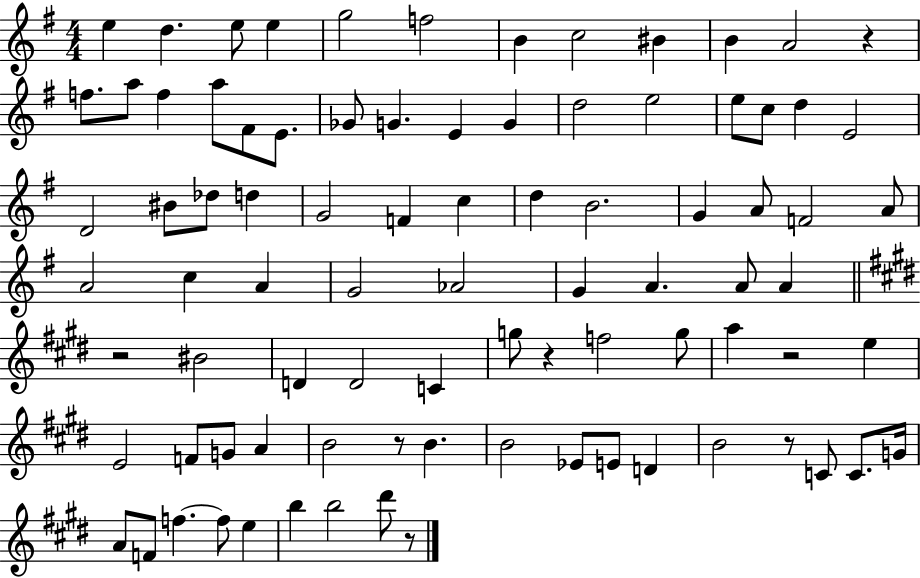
X:1
T:
M:4/4
L:1/8
K:G
e2 d3 e e2 | g4 =f4 | B2 c4 ^B2 | B2 A4 z2 |
=f3/2 a =f2 a ^F E3/2 | _G =G3 E2 =G2 | d4 e4 | e c d2 E4 |
D4 ^B _d =d2 | G4 =F2 c2 | d2 B6 | G2 A =F4 A |
A4 c2 A2 | G4 _A4 | G2 A3 A A2 ||
K:E
z4 ^B4 | =D2 =D4 =C2 | =g z2 =f4 =g | a2 z4 e2 |
E4 =F =G A2 | B4 z B3 | B4 _E =E =D2 | B4 z =C =C3/2 =G/2 |
A =F =f3- =f e2 | b2 b4 d' z |]